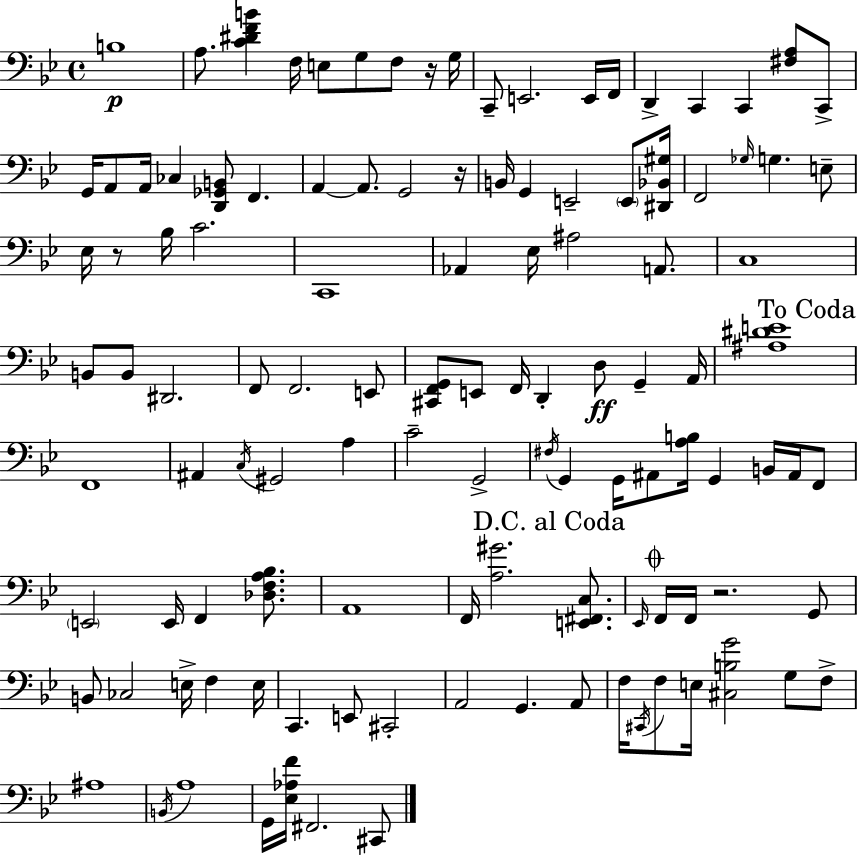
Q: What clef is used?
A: bass